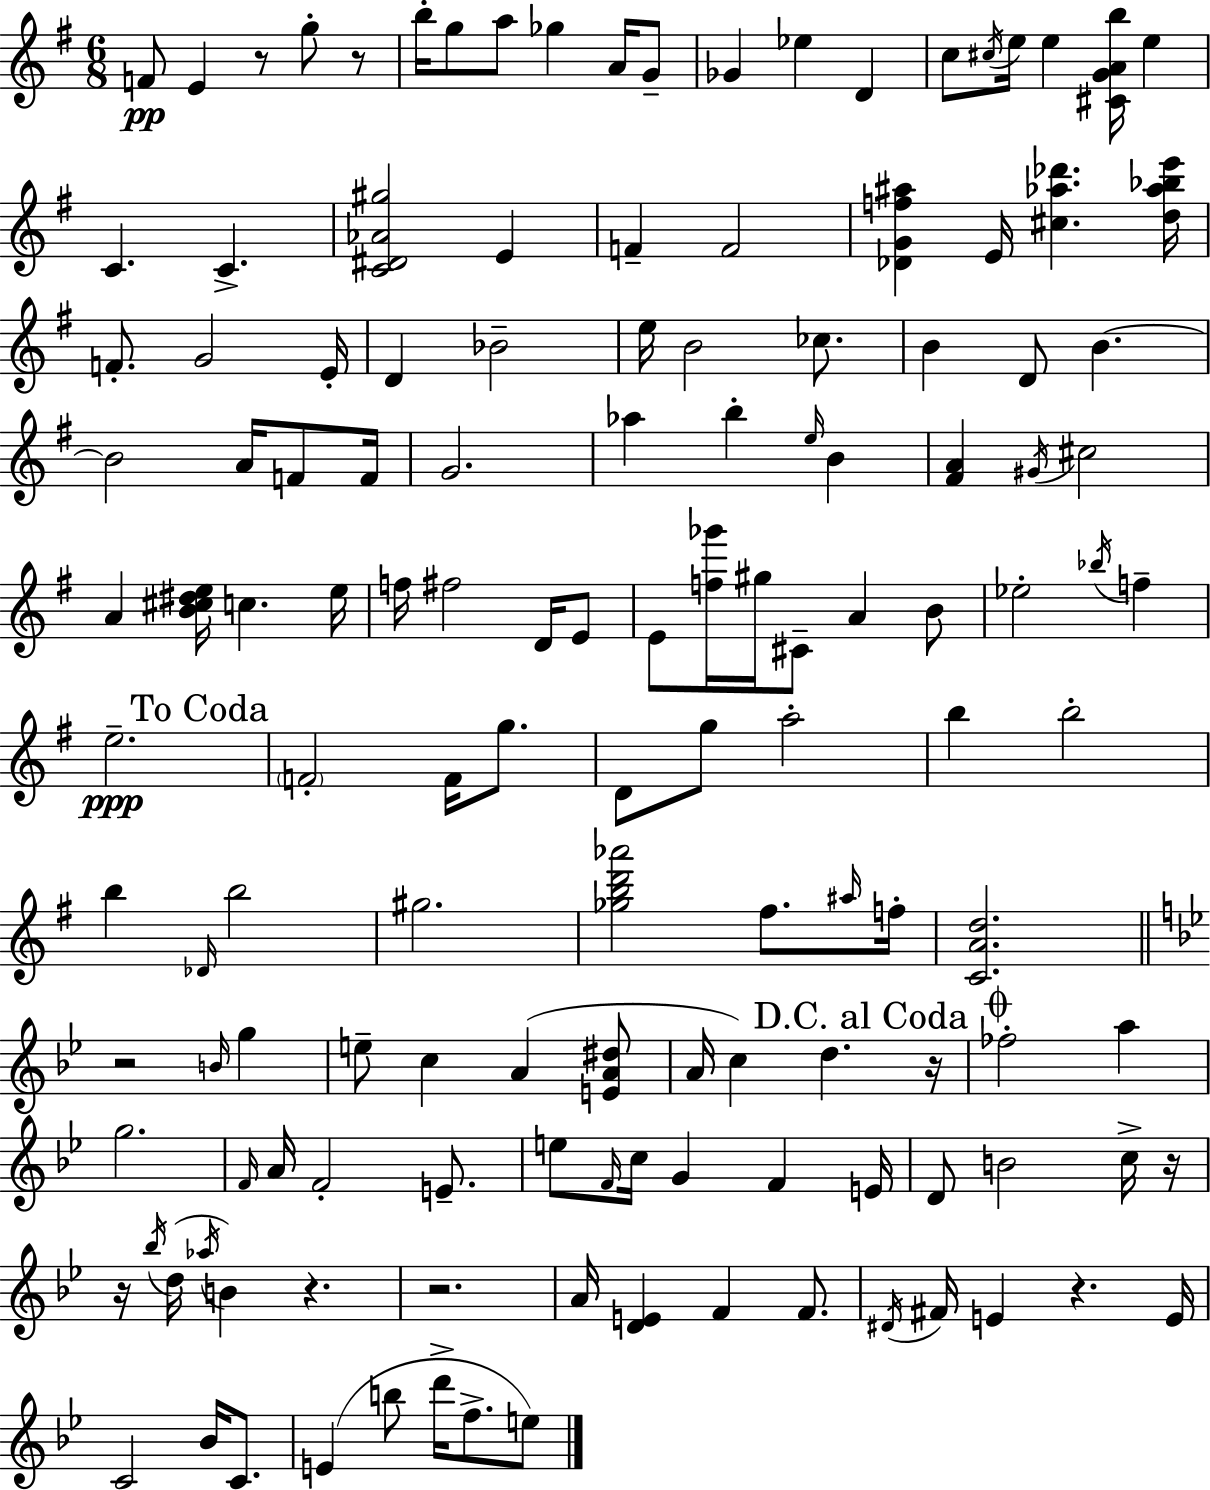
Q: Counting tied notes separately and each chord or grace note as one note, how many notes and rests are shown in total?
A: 140